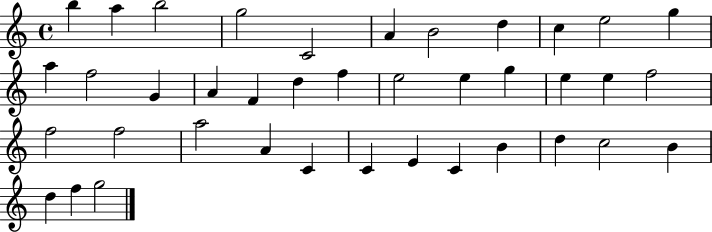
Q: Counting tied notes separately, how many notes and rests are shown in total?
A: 39